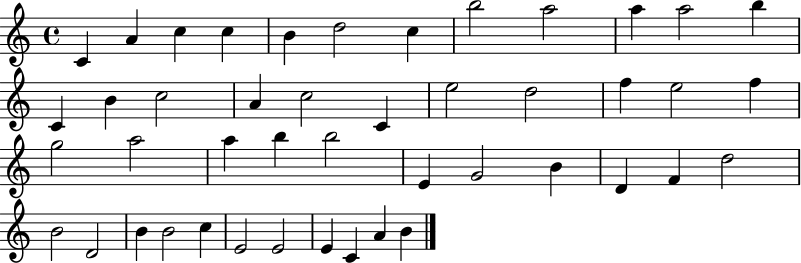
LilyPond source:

{
  \clef treble
  \time 4/4
  \defaultTimeSignature
  \key c \major
  c'4 a'4 c''4 c''4 | b'4 d''2 c''4 | b''2 a''2 | a''4 a''2 b''4 | \break c'4 b'4 c''2 | a'4 c''2 c'4 | e''2 d''2 | f''4 e''2 f''4 | \break g''2 a''2 | a''4 b''4 b''2 | e'4 g'2 b'4 | d'4 f'4 d''2 | \break b'2 d'2 | b'4 b'2 c''4 | e'2 e'2 | e'4 c'4 a'4 b'4 | \break \bar "|."
}